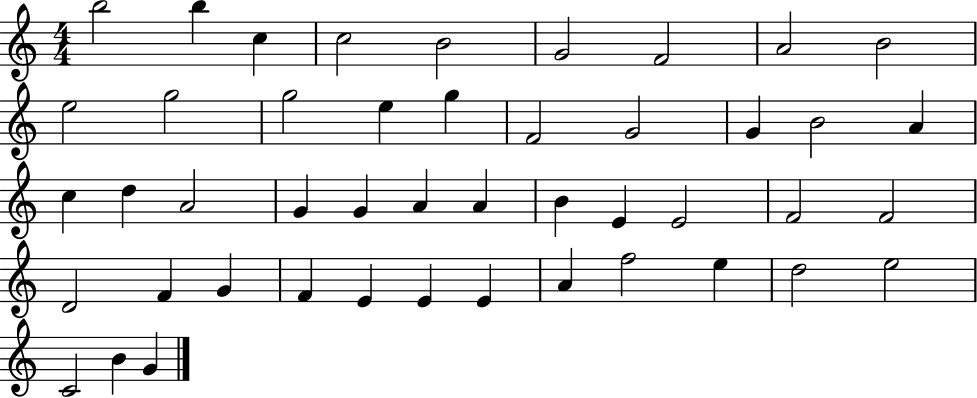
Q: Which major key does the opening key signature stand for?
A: C major